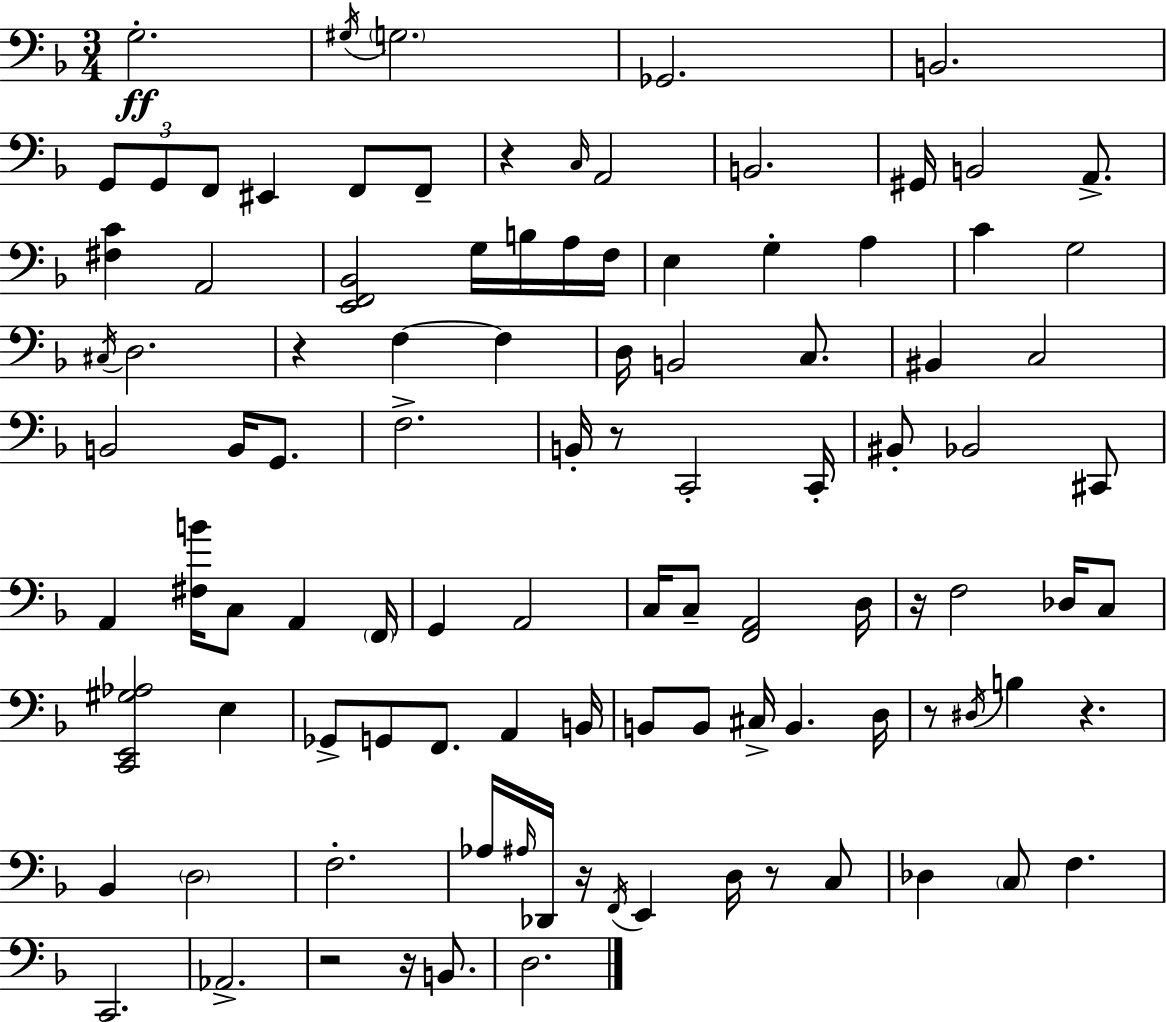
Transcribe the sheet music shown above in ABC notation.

X:1
T:
M:3/4
L:1/8
K:F clef=bass
!ff!.G,6 | {/^G,/2} =G,6 | _G,,6 | =B,,6 |
(3G,, G,, F,, ^E,,2 F,, !tenuto!F,, | z2 {C,/2} A,,4 | =B,,6 | ^G,,/2 =B,,4 !accent!A,,3/2 |
[^F,C]2 A,,4 | [E,,F,,B,,]4 G,/2 =B,/2 A,/2 F,/2 | E,2 .G,2 A,2 | C2 G,4 |
{/^C,/2} D,6 | z2 F,2- F,2 | D,/2 =B,,4 C,3/2 | ^B,,2 C,4 |
=B,,4 =B,,/2 G,,3/2 | !accent!F,6 | .=B,,/2 z .C,,4 .C,,/2 | .^B,, _B,,4 ^C,, |
A,,2 [^F,=B]/2 C, A,,2 =F,,/2 | G,,2 A,,4 | C,/2 !tenuto!C, [F,,A,,]4 D,/2 | z/2 F,4 _D,/2 C, |
[C,,E,,^G,_A,]4 E,2 | !accent!_G,, =G,, F,,3/2 A,,2 =B,,/2 | =B,, =B,, !accent!^C,/2 =B,,3 D,/2 | z {/^D,/2} =B,2 z3 |
B,,2 D,4 | .F,6 | _A,/2 {^A,/2} _D,,/2 z/2 {/F,,/2} E,,2 =D,/2 z C, | _D,2 C, F,3 |
C,,6 | !accent!_A,,6 | z4 z/2 =B,,3/2 | D,6 |]